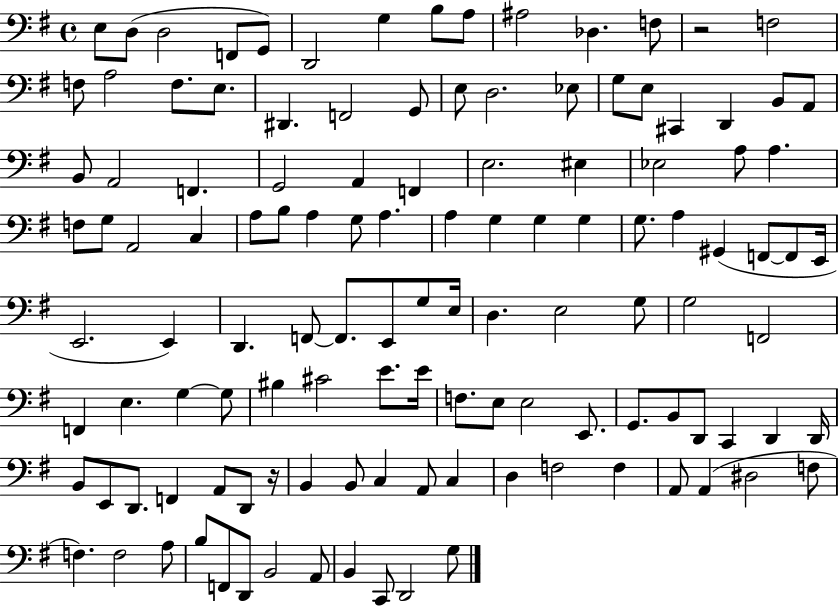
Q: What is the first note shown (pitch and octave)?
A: E3